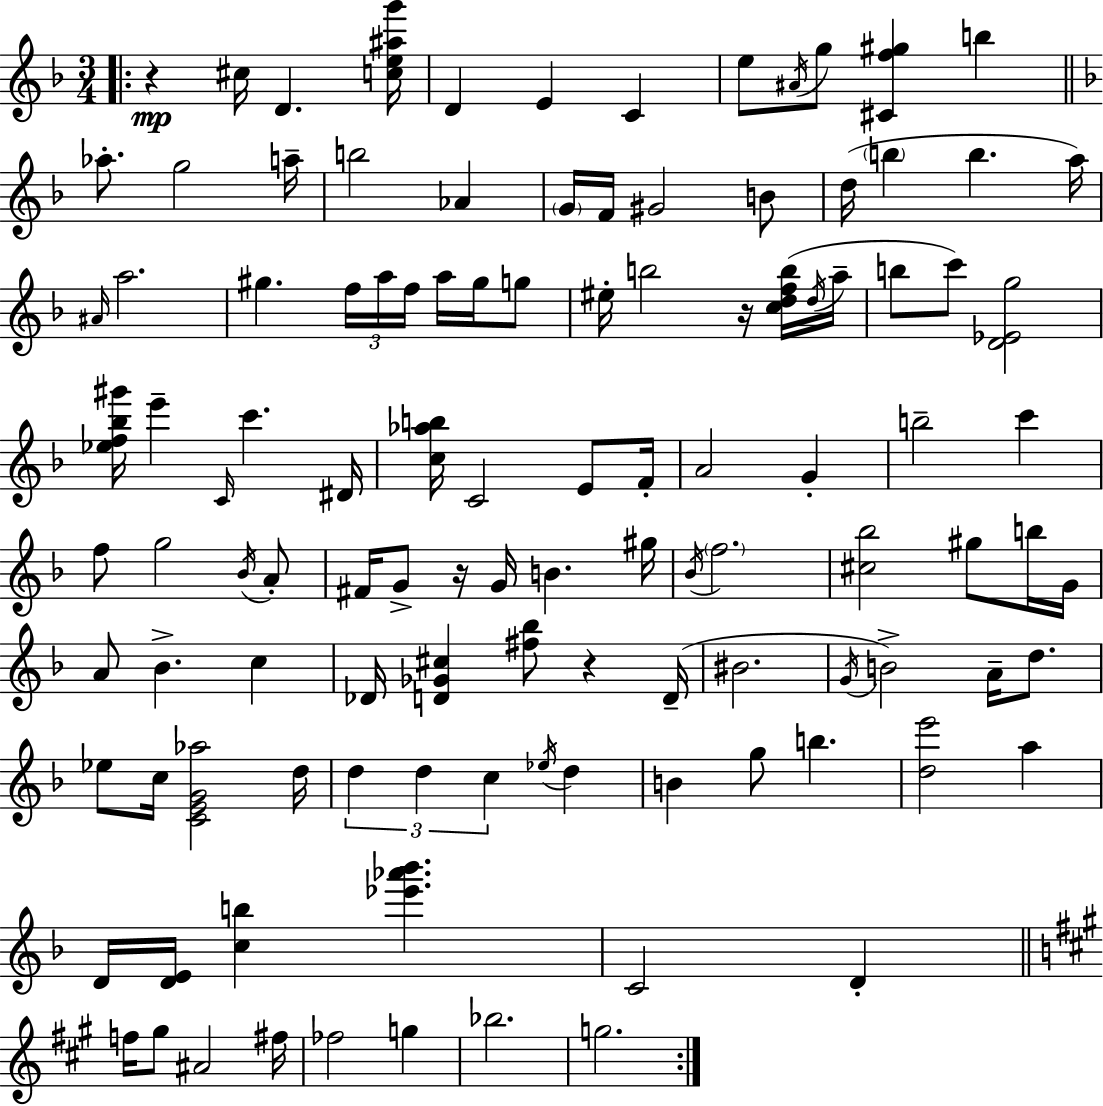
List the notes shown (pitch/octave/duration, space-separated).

R/q C#5/s D4/q. [C5,E5,A#5,G6]/s D4/q E4/q C4/q E5/e {A#4/s} G5/e [C#4,F5,G#5]/q B5/q Ab5/e. G5/h A5/s B5/h Ab4/q G4/s F4/s G#4/h B4/e D5/s B5/q B5/q. A5/s {A#4/s} A5/h. G#5/q. 3(F5/s A5/s F5/s) A5/s G#5/s G5/e E#5/s B5/h R/s [C5,D5,F5,B5]/s {D5/s} A5/s B5/e C6/e [D4,Eb4,G5]/h [Eb5,F5,Bb5,G#6]/s E6/q {C4/s} C6/q. D#4/s [C5,Ab5,B5]/s C4/h E4/e F4/s A4/h G4/q B5/h C6/q F5/e G5/h {Bb4/s} A4/e F#4/s G4/e R/s G4/s B4/q. G#5/s {Bb4/s} F5/h. [C#5,Bb5]/h G#5/e B5/s G4/s A4/e Bb4/q. C5/q Db4/s [D4,Gb4,C#5]/q [F#5,Bb5]/e R/q D4/s B#4/h. {G4/s} B4/h A4/s D5/e. Eb5/e C5/s [C4,E4,G4,Ab5]/h D5/s 3(D5/q D5/q C5/q) {Eb5/s} D5/q B4/q G5/e B5/q. [D5,E6]/h A5/q D4/s [D4,E4]/s [C5,B5]/q [Eb6,Ab6,Bb6]/q. C4/h D4/q F5/s G#5/e A#4/h F#5/s Fb5/h G5/q Bb5/h. G5/h.